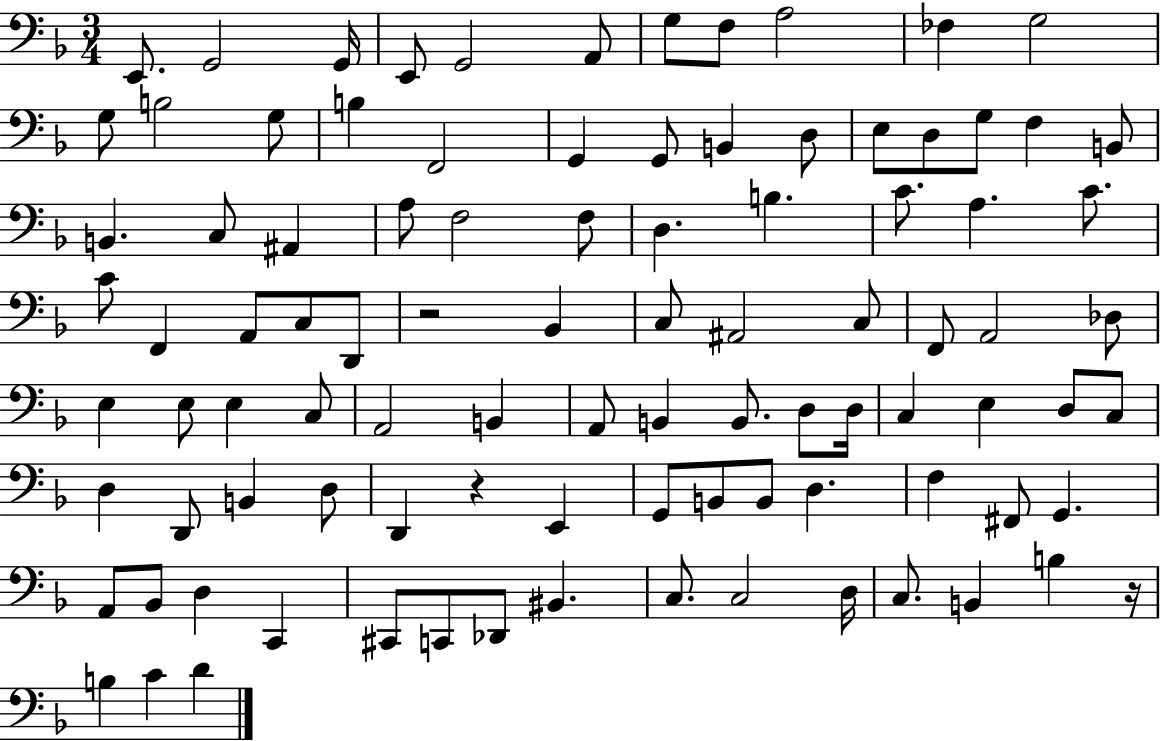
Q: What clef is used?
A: bass